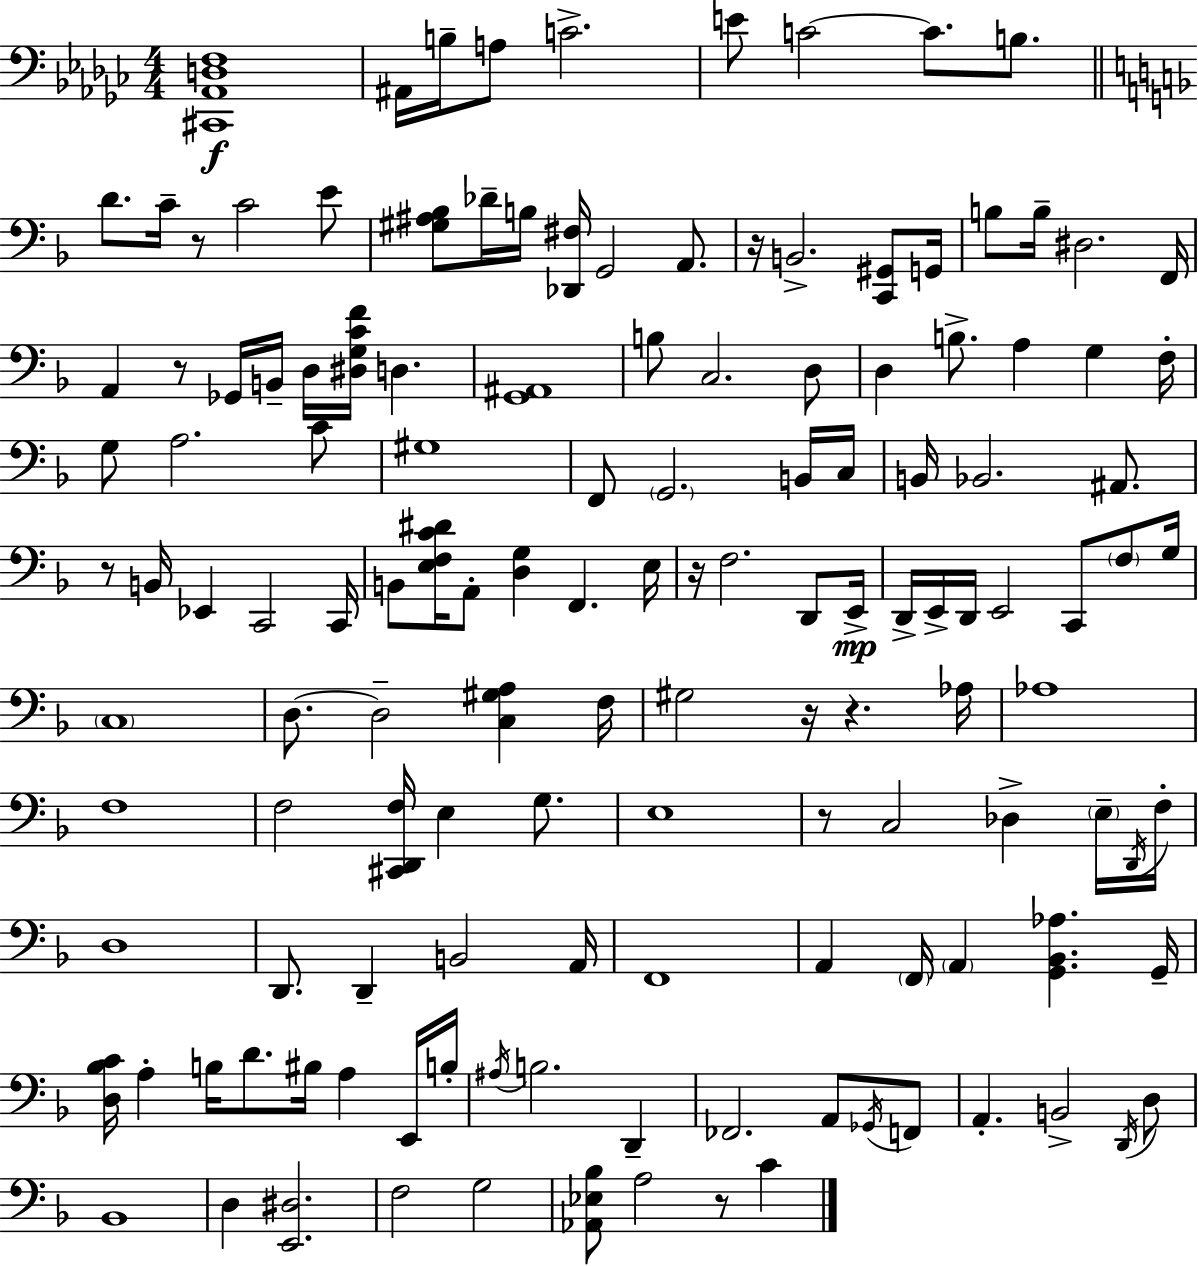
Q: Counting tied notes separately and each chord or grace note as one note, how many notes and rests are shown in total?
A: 138